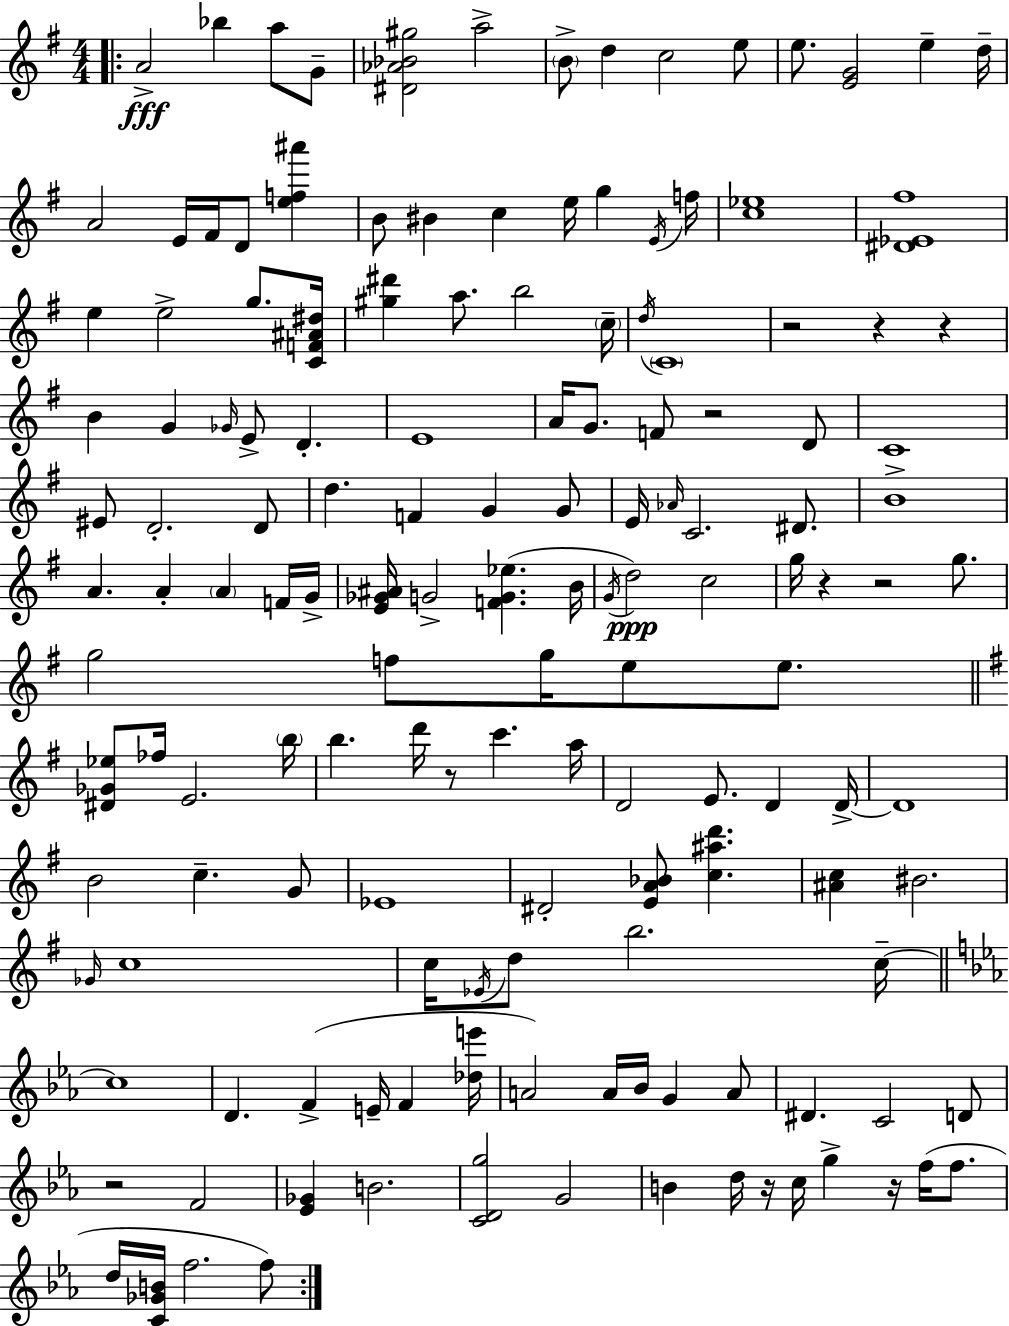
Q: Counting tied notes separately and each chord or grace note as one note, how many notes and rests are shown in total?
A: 148